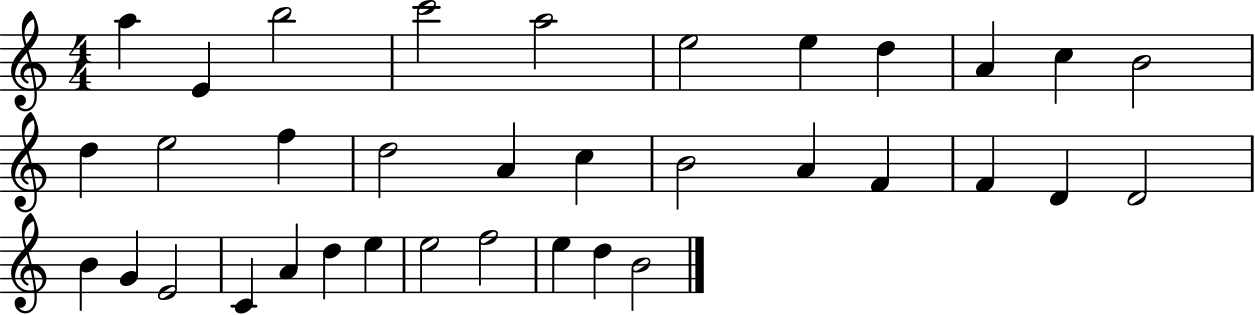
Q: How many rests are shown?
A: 0